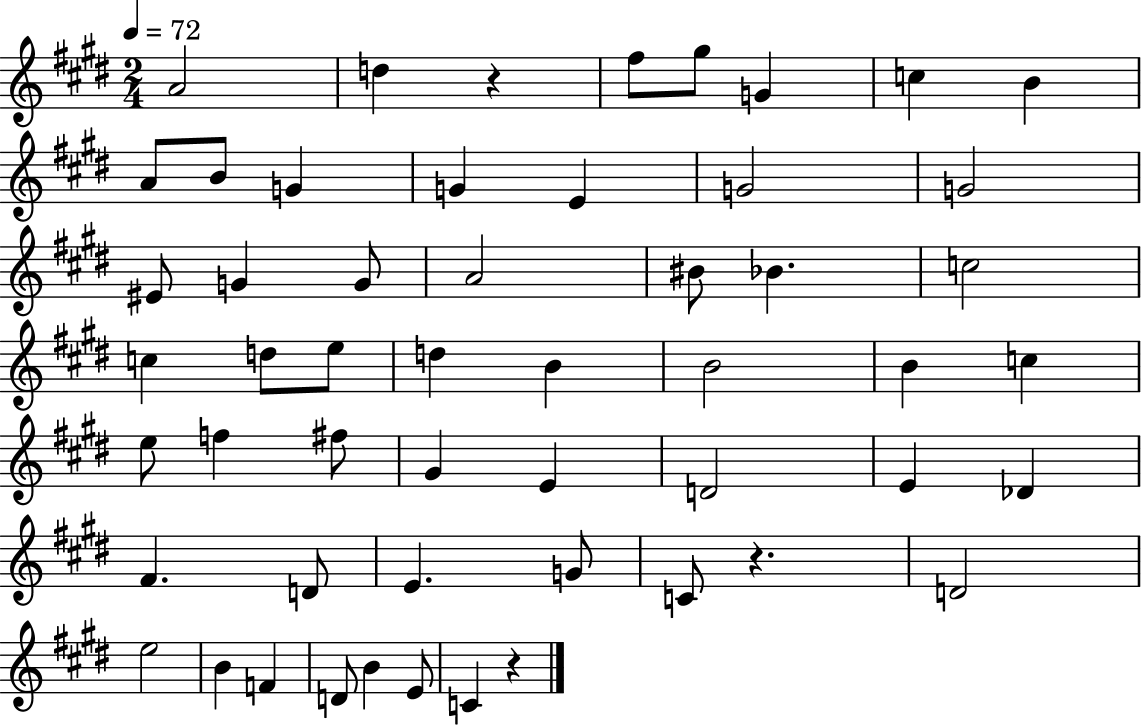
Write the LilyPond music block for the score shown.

{
  \clef treble
  \numericTimeSignature
  \time 2/4
  \key e \major
  \tempo 4 = 72
  a'2 | d''4 r4 | fis''8 gis''8 g'4 | c''4 b'4 | \break a'8 b'8 g'4 | g'4 e'4 | g'2 | g'2 | \break eis'8 g'4 g'8 | a'2 | bis'8 bes'4. | c''2 | \break c''4 d''8 e''8 | d''4 b'4 | b'2 | b'4 c''4 | \break e''8 f''4 fis''8 | gis'4 e'4 | d'2 | e'4 des'4 | \break fis'4. d'8 | e'4. g'8 | c'8 r4. | d'2 | \break e''2 | b'4 f'4 | d'8 b'4 e'8 | c'4 r4 | \break \bar "|."
}